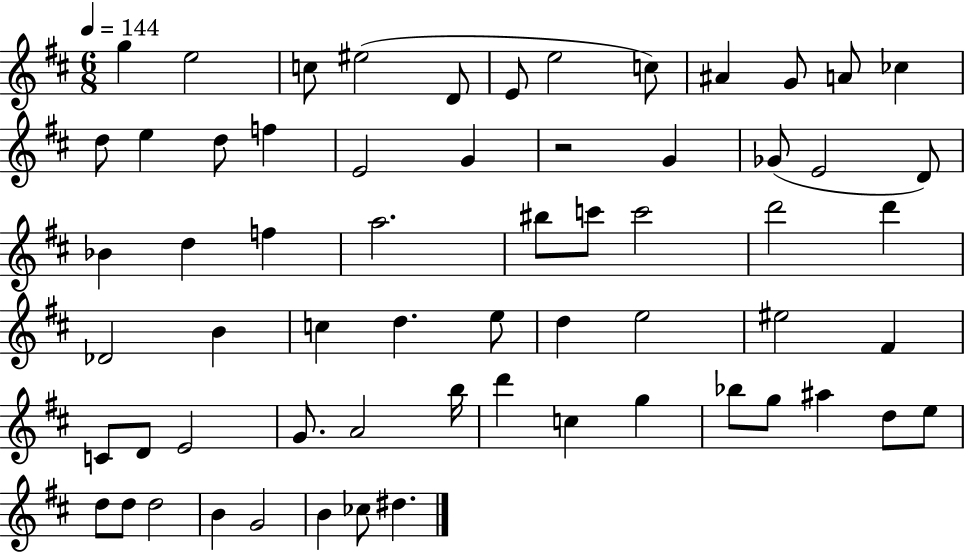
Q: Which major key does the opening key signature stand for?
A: D major